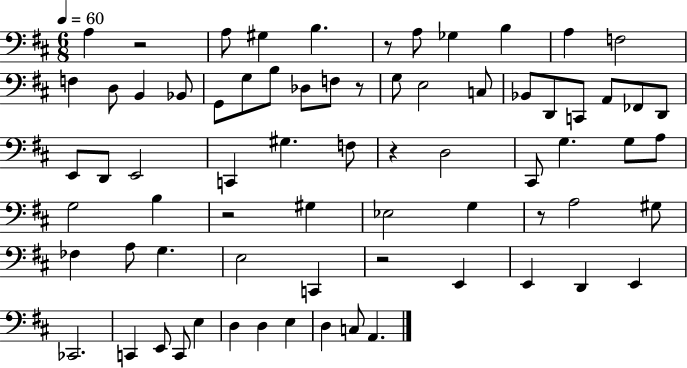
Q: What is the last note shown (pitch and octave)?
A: A2